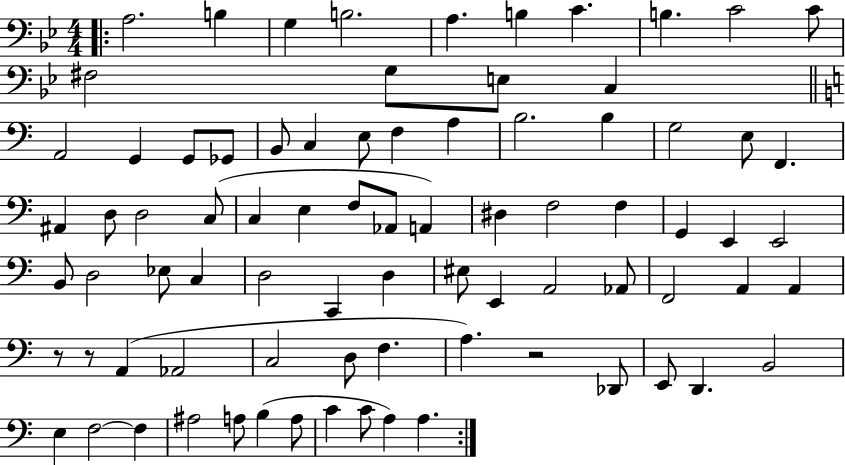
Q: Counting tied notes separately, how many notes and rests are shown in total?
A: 81